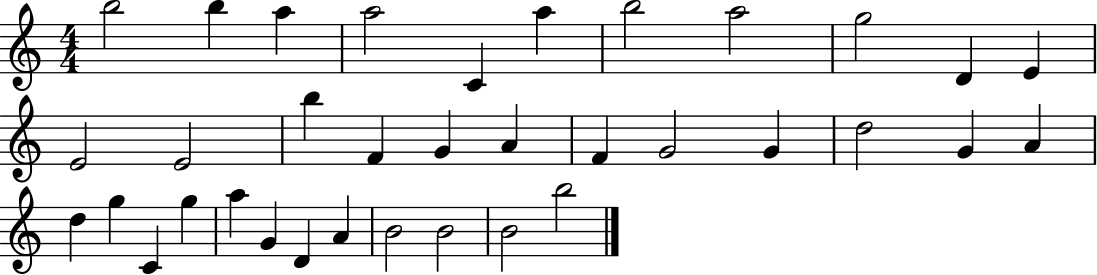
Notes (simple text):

B5/h B5/q A5/q A5/h C4/q A5/q B5/h A5/h G5/h D4/q E4/q E4/h E4/h B5/q F4/q G4/q A4/q F4/q G4/h G4/q D5/h G4/q A4/q D5/q G5/q C4/q G5/q A5/q G4/q D4/q A4/q B4/h B4/h B4/h B5/h